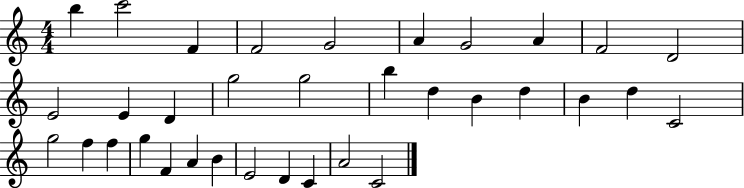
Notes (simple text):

B5/q C6/h F4/q F4/h G4/h A4/q G4/h A4/q F4/h D4/h E4/h E4/q D4/q G5/h G5/h B5/q D5/q B4/q D5/q B4/q D5/q C4/h G5/h F5/q F5/q G5/q F4/q A4/q B4/q E4/h D4/q C4/q A4/h C4/h